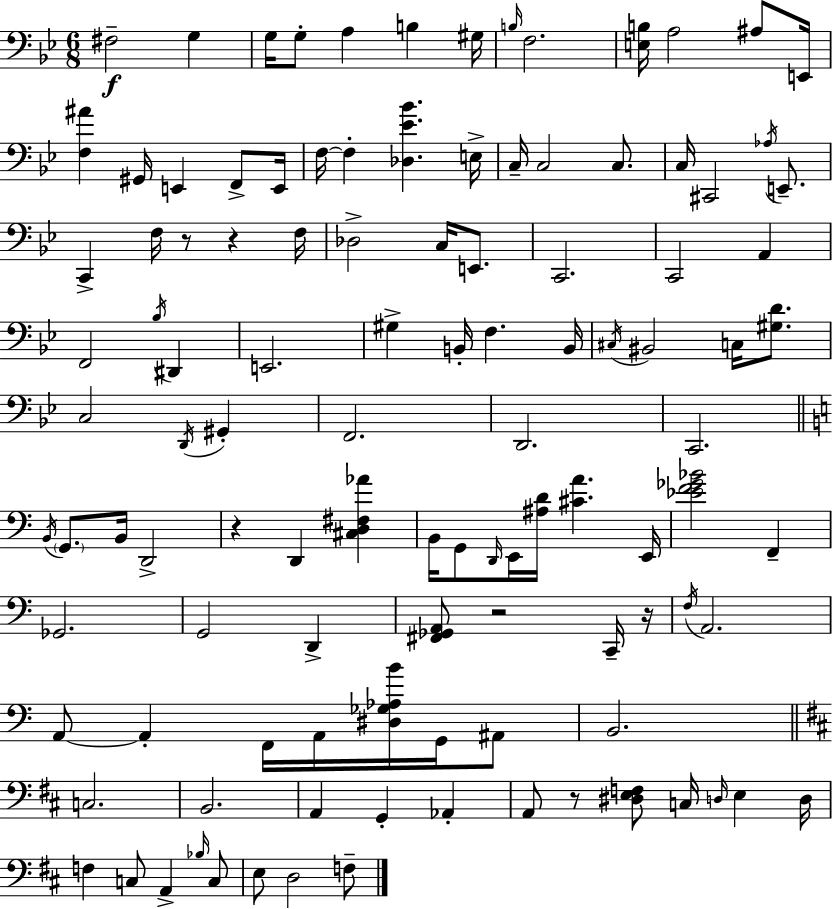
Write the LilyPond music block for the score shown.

{
  \clef bass
  \numericTimeSignature
  \time 6/8
  \key bes \major
  fis2--\f g4 | g16 g8-. a4 b4 gis16 | \grace { b16 } f2. | <e b>16 a2 ais8 e,16 | \break <f ais'>4 gis,16 e,4 f,8-> e,16 | f16~ f4-. <des ees' bes'>4. e16-> | c16-- c2 c8. | c16 cis,2 \acciaccatura { aes16 } e,8.-- | \break c,4-> f16 r8 r4 f16 | des2-> c16 e,8. | c,2. | c,2 a,4 | \break f,2 \acciaccatura { bes16 } dis,4 | e,2. | gis4-> b,16-. f4. b,16 | \acciaccatura { cis16 } bis,2 c16 <gis d'>8. | \break c2 \acciaccatura { d,16 } gis,4-. | f,2. | d,2. | c,2. | \break \bar "||" \break \key c \major \acciaccatura { b,16 } \parenthesize g,8. b,16 d,2-> | r4 d,4 <cis d fis aes'>4 | b,16 g,8 \grace { d,16 } e,16 <ais d'>16 <cis' a'>4. e,16 | <ees' f' ges' bes'>2 f,4-- | \break ges,2. | g,2 d,4-> | <fis, ges, a,>8 r2 c,16-- r16 | \acciaccatura { f16 } a,2. | \break a,8~ a,4-. f,16 a,16 <dis ges aes b'>16 g,16 ais,8 | b,2. | \bar "||" \break \key d \major c2. | b,2. | a,4 g,4-. aes,4-. | a,8 r8 <dis e f>8 c16 \grace { d16 } e4 d16 | \break f4 c8 a,4-> \grace { bes16 } c8 | e8 d2 f8-- | \bar "|."
}